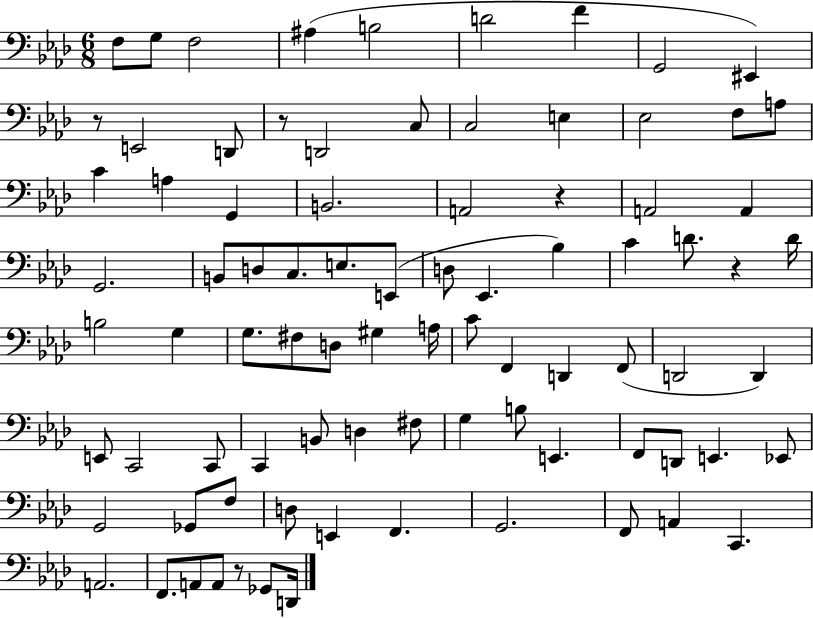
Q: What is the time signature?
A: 6/8